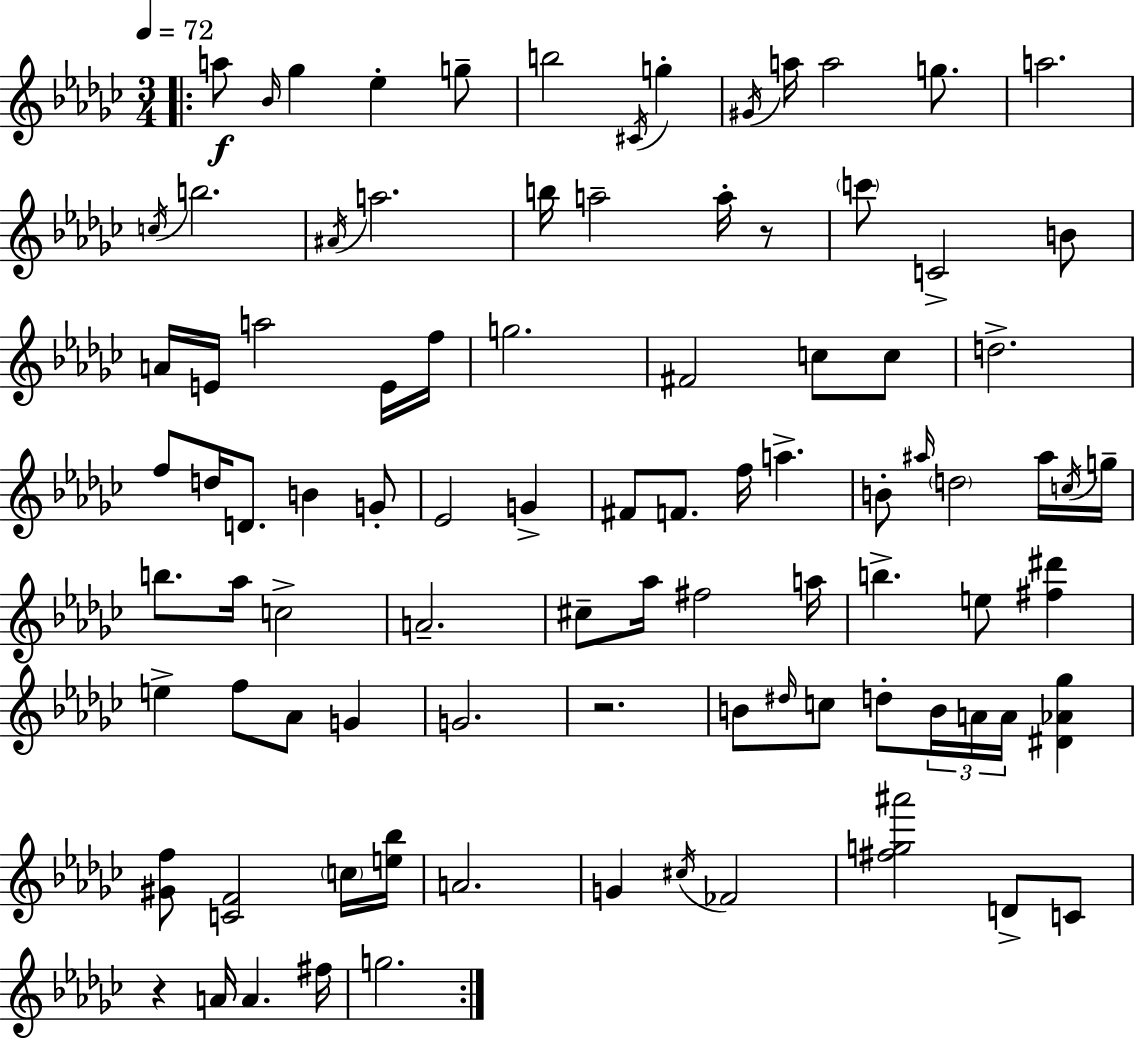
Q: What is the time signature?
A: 3/4